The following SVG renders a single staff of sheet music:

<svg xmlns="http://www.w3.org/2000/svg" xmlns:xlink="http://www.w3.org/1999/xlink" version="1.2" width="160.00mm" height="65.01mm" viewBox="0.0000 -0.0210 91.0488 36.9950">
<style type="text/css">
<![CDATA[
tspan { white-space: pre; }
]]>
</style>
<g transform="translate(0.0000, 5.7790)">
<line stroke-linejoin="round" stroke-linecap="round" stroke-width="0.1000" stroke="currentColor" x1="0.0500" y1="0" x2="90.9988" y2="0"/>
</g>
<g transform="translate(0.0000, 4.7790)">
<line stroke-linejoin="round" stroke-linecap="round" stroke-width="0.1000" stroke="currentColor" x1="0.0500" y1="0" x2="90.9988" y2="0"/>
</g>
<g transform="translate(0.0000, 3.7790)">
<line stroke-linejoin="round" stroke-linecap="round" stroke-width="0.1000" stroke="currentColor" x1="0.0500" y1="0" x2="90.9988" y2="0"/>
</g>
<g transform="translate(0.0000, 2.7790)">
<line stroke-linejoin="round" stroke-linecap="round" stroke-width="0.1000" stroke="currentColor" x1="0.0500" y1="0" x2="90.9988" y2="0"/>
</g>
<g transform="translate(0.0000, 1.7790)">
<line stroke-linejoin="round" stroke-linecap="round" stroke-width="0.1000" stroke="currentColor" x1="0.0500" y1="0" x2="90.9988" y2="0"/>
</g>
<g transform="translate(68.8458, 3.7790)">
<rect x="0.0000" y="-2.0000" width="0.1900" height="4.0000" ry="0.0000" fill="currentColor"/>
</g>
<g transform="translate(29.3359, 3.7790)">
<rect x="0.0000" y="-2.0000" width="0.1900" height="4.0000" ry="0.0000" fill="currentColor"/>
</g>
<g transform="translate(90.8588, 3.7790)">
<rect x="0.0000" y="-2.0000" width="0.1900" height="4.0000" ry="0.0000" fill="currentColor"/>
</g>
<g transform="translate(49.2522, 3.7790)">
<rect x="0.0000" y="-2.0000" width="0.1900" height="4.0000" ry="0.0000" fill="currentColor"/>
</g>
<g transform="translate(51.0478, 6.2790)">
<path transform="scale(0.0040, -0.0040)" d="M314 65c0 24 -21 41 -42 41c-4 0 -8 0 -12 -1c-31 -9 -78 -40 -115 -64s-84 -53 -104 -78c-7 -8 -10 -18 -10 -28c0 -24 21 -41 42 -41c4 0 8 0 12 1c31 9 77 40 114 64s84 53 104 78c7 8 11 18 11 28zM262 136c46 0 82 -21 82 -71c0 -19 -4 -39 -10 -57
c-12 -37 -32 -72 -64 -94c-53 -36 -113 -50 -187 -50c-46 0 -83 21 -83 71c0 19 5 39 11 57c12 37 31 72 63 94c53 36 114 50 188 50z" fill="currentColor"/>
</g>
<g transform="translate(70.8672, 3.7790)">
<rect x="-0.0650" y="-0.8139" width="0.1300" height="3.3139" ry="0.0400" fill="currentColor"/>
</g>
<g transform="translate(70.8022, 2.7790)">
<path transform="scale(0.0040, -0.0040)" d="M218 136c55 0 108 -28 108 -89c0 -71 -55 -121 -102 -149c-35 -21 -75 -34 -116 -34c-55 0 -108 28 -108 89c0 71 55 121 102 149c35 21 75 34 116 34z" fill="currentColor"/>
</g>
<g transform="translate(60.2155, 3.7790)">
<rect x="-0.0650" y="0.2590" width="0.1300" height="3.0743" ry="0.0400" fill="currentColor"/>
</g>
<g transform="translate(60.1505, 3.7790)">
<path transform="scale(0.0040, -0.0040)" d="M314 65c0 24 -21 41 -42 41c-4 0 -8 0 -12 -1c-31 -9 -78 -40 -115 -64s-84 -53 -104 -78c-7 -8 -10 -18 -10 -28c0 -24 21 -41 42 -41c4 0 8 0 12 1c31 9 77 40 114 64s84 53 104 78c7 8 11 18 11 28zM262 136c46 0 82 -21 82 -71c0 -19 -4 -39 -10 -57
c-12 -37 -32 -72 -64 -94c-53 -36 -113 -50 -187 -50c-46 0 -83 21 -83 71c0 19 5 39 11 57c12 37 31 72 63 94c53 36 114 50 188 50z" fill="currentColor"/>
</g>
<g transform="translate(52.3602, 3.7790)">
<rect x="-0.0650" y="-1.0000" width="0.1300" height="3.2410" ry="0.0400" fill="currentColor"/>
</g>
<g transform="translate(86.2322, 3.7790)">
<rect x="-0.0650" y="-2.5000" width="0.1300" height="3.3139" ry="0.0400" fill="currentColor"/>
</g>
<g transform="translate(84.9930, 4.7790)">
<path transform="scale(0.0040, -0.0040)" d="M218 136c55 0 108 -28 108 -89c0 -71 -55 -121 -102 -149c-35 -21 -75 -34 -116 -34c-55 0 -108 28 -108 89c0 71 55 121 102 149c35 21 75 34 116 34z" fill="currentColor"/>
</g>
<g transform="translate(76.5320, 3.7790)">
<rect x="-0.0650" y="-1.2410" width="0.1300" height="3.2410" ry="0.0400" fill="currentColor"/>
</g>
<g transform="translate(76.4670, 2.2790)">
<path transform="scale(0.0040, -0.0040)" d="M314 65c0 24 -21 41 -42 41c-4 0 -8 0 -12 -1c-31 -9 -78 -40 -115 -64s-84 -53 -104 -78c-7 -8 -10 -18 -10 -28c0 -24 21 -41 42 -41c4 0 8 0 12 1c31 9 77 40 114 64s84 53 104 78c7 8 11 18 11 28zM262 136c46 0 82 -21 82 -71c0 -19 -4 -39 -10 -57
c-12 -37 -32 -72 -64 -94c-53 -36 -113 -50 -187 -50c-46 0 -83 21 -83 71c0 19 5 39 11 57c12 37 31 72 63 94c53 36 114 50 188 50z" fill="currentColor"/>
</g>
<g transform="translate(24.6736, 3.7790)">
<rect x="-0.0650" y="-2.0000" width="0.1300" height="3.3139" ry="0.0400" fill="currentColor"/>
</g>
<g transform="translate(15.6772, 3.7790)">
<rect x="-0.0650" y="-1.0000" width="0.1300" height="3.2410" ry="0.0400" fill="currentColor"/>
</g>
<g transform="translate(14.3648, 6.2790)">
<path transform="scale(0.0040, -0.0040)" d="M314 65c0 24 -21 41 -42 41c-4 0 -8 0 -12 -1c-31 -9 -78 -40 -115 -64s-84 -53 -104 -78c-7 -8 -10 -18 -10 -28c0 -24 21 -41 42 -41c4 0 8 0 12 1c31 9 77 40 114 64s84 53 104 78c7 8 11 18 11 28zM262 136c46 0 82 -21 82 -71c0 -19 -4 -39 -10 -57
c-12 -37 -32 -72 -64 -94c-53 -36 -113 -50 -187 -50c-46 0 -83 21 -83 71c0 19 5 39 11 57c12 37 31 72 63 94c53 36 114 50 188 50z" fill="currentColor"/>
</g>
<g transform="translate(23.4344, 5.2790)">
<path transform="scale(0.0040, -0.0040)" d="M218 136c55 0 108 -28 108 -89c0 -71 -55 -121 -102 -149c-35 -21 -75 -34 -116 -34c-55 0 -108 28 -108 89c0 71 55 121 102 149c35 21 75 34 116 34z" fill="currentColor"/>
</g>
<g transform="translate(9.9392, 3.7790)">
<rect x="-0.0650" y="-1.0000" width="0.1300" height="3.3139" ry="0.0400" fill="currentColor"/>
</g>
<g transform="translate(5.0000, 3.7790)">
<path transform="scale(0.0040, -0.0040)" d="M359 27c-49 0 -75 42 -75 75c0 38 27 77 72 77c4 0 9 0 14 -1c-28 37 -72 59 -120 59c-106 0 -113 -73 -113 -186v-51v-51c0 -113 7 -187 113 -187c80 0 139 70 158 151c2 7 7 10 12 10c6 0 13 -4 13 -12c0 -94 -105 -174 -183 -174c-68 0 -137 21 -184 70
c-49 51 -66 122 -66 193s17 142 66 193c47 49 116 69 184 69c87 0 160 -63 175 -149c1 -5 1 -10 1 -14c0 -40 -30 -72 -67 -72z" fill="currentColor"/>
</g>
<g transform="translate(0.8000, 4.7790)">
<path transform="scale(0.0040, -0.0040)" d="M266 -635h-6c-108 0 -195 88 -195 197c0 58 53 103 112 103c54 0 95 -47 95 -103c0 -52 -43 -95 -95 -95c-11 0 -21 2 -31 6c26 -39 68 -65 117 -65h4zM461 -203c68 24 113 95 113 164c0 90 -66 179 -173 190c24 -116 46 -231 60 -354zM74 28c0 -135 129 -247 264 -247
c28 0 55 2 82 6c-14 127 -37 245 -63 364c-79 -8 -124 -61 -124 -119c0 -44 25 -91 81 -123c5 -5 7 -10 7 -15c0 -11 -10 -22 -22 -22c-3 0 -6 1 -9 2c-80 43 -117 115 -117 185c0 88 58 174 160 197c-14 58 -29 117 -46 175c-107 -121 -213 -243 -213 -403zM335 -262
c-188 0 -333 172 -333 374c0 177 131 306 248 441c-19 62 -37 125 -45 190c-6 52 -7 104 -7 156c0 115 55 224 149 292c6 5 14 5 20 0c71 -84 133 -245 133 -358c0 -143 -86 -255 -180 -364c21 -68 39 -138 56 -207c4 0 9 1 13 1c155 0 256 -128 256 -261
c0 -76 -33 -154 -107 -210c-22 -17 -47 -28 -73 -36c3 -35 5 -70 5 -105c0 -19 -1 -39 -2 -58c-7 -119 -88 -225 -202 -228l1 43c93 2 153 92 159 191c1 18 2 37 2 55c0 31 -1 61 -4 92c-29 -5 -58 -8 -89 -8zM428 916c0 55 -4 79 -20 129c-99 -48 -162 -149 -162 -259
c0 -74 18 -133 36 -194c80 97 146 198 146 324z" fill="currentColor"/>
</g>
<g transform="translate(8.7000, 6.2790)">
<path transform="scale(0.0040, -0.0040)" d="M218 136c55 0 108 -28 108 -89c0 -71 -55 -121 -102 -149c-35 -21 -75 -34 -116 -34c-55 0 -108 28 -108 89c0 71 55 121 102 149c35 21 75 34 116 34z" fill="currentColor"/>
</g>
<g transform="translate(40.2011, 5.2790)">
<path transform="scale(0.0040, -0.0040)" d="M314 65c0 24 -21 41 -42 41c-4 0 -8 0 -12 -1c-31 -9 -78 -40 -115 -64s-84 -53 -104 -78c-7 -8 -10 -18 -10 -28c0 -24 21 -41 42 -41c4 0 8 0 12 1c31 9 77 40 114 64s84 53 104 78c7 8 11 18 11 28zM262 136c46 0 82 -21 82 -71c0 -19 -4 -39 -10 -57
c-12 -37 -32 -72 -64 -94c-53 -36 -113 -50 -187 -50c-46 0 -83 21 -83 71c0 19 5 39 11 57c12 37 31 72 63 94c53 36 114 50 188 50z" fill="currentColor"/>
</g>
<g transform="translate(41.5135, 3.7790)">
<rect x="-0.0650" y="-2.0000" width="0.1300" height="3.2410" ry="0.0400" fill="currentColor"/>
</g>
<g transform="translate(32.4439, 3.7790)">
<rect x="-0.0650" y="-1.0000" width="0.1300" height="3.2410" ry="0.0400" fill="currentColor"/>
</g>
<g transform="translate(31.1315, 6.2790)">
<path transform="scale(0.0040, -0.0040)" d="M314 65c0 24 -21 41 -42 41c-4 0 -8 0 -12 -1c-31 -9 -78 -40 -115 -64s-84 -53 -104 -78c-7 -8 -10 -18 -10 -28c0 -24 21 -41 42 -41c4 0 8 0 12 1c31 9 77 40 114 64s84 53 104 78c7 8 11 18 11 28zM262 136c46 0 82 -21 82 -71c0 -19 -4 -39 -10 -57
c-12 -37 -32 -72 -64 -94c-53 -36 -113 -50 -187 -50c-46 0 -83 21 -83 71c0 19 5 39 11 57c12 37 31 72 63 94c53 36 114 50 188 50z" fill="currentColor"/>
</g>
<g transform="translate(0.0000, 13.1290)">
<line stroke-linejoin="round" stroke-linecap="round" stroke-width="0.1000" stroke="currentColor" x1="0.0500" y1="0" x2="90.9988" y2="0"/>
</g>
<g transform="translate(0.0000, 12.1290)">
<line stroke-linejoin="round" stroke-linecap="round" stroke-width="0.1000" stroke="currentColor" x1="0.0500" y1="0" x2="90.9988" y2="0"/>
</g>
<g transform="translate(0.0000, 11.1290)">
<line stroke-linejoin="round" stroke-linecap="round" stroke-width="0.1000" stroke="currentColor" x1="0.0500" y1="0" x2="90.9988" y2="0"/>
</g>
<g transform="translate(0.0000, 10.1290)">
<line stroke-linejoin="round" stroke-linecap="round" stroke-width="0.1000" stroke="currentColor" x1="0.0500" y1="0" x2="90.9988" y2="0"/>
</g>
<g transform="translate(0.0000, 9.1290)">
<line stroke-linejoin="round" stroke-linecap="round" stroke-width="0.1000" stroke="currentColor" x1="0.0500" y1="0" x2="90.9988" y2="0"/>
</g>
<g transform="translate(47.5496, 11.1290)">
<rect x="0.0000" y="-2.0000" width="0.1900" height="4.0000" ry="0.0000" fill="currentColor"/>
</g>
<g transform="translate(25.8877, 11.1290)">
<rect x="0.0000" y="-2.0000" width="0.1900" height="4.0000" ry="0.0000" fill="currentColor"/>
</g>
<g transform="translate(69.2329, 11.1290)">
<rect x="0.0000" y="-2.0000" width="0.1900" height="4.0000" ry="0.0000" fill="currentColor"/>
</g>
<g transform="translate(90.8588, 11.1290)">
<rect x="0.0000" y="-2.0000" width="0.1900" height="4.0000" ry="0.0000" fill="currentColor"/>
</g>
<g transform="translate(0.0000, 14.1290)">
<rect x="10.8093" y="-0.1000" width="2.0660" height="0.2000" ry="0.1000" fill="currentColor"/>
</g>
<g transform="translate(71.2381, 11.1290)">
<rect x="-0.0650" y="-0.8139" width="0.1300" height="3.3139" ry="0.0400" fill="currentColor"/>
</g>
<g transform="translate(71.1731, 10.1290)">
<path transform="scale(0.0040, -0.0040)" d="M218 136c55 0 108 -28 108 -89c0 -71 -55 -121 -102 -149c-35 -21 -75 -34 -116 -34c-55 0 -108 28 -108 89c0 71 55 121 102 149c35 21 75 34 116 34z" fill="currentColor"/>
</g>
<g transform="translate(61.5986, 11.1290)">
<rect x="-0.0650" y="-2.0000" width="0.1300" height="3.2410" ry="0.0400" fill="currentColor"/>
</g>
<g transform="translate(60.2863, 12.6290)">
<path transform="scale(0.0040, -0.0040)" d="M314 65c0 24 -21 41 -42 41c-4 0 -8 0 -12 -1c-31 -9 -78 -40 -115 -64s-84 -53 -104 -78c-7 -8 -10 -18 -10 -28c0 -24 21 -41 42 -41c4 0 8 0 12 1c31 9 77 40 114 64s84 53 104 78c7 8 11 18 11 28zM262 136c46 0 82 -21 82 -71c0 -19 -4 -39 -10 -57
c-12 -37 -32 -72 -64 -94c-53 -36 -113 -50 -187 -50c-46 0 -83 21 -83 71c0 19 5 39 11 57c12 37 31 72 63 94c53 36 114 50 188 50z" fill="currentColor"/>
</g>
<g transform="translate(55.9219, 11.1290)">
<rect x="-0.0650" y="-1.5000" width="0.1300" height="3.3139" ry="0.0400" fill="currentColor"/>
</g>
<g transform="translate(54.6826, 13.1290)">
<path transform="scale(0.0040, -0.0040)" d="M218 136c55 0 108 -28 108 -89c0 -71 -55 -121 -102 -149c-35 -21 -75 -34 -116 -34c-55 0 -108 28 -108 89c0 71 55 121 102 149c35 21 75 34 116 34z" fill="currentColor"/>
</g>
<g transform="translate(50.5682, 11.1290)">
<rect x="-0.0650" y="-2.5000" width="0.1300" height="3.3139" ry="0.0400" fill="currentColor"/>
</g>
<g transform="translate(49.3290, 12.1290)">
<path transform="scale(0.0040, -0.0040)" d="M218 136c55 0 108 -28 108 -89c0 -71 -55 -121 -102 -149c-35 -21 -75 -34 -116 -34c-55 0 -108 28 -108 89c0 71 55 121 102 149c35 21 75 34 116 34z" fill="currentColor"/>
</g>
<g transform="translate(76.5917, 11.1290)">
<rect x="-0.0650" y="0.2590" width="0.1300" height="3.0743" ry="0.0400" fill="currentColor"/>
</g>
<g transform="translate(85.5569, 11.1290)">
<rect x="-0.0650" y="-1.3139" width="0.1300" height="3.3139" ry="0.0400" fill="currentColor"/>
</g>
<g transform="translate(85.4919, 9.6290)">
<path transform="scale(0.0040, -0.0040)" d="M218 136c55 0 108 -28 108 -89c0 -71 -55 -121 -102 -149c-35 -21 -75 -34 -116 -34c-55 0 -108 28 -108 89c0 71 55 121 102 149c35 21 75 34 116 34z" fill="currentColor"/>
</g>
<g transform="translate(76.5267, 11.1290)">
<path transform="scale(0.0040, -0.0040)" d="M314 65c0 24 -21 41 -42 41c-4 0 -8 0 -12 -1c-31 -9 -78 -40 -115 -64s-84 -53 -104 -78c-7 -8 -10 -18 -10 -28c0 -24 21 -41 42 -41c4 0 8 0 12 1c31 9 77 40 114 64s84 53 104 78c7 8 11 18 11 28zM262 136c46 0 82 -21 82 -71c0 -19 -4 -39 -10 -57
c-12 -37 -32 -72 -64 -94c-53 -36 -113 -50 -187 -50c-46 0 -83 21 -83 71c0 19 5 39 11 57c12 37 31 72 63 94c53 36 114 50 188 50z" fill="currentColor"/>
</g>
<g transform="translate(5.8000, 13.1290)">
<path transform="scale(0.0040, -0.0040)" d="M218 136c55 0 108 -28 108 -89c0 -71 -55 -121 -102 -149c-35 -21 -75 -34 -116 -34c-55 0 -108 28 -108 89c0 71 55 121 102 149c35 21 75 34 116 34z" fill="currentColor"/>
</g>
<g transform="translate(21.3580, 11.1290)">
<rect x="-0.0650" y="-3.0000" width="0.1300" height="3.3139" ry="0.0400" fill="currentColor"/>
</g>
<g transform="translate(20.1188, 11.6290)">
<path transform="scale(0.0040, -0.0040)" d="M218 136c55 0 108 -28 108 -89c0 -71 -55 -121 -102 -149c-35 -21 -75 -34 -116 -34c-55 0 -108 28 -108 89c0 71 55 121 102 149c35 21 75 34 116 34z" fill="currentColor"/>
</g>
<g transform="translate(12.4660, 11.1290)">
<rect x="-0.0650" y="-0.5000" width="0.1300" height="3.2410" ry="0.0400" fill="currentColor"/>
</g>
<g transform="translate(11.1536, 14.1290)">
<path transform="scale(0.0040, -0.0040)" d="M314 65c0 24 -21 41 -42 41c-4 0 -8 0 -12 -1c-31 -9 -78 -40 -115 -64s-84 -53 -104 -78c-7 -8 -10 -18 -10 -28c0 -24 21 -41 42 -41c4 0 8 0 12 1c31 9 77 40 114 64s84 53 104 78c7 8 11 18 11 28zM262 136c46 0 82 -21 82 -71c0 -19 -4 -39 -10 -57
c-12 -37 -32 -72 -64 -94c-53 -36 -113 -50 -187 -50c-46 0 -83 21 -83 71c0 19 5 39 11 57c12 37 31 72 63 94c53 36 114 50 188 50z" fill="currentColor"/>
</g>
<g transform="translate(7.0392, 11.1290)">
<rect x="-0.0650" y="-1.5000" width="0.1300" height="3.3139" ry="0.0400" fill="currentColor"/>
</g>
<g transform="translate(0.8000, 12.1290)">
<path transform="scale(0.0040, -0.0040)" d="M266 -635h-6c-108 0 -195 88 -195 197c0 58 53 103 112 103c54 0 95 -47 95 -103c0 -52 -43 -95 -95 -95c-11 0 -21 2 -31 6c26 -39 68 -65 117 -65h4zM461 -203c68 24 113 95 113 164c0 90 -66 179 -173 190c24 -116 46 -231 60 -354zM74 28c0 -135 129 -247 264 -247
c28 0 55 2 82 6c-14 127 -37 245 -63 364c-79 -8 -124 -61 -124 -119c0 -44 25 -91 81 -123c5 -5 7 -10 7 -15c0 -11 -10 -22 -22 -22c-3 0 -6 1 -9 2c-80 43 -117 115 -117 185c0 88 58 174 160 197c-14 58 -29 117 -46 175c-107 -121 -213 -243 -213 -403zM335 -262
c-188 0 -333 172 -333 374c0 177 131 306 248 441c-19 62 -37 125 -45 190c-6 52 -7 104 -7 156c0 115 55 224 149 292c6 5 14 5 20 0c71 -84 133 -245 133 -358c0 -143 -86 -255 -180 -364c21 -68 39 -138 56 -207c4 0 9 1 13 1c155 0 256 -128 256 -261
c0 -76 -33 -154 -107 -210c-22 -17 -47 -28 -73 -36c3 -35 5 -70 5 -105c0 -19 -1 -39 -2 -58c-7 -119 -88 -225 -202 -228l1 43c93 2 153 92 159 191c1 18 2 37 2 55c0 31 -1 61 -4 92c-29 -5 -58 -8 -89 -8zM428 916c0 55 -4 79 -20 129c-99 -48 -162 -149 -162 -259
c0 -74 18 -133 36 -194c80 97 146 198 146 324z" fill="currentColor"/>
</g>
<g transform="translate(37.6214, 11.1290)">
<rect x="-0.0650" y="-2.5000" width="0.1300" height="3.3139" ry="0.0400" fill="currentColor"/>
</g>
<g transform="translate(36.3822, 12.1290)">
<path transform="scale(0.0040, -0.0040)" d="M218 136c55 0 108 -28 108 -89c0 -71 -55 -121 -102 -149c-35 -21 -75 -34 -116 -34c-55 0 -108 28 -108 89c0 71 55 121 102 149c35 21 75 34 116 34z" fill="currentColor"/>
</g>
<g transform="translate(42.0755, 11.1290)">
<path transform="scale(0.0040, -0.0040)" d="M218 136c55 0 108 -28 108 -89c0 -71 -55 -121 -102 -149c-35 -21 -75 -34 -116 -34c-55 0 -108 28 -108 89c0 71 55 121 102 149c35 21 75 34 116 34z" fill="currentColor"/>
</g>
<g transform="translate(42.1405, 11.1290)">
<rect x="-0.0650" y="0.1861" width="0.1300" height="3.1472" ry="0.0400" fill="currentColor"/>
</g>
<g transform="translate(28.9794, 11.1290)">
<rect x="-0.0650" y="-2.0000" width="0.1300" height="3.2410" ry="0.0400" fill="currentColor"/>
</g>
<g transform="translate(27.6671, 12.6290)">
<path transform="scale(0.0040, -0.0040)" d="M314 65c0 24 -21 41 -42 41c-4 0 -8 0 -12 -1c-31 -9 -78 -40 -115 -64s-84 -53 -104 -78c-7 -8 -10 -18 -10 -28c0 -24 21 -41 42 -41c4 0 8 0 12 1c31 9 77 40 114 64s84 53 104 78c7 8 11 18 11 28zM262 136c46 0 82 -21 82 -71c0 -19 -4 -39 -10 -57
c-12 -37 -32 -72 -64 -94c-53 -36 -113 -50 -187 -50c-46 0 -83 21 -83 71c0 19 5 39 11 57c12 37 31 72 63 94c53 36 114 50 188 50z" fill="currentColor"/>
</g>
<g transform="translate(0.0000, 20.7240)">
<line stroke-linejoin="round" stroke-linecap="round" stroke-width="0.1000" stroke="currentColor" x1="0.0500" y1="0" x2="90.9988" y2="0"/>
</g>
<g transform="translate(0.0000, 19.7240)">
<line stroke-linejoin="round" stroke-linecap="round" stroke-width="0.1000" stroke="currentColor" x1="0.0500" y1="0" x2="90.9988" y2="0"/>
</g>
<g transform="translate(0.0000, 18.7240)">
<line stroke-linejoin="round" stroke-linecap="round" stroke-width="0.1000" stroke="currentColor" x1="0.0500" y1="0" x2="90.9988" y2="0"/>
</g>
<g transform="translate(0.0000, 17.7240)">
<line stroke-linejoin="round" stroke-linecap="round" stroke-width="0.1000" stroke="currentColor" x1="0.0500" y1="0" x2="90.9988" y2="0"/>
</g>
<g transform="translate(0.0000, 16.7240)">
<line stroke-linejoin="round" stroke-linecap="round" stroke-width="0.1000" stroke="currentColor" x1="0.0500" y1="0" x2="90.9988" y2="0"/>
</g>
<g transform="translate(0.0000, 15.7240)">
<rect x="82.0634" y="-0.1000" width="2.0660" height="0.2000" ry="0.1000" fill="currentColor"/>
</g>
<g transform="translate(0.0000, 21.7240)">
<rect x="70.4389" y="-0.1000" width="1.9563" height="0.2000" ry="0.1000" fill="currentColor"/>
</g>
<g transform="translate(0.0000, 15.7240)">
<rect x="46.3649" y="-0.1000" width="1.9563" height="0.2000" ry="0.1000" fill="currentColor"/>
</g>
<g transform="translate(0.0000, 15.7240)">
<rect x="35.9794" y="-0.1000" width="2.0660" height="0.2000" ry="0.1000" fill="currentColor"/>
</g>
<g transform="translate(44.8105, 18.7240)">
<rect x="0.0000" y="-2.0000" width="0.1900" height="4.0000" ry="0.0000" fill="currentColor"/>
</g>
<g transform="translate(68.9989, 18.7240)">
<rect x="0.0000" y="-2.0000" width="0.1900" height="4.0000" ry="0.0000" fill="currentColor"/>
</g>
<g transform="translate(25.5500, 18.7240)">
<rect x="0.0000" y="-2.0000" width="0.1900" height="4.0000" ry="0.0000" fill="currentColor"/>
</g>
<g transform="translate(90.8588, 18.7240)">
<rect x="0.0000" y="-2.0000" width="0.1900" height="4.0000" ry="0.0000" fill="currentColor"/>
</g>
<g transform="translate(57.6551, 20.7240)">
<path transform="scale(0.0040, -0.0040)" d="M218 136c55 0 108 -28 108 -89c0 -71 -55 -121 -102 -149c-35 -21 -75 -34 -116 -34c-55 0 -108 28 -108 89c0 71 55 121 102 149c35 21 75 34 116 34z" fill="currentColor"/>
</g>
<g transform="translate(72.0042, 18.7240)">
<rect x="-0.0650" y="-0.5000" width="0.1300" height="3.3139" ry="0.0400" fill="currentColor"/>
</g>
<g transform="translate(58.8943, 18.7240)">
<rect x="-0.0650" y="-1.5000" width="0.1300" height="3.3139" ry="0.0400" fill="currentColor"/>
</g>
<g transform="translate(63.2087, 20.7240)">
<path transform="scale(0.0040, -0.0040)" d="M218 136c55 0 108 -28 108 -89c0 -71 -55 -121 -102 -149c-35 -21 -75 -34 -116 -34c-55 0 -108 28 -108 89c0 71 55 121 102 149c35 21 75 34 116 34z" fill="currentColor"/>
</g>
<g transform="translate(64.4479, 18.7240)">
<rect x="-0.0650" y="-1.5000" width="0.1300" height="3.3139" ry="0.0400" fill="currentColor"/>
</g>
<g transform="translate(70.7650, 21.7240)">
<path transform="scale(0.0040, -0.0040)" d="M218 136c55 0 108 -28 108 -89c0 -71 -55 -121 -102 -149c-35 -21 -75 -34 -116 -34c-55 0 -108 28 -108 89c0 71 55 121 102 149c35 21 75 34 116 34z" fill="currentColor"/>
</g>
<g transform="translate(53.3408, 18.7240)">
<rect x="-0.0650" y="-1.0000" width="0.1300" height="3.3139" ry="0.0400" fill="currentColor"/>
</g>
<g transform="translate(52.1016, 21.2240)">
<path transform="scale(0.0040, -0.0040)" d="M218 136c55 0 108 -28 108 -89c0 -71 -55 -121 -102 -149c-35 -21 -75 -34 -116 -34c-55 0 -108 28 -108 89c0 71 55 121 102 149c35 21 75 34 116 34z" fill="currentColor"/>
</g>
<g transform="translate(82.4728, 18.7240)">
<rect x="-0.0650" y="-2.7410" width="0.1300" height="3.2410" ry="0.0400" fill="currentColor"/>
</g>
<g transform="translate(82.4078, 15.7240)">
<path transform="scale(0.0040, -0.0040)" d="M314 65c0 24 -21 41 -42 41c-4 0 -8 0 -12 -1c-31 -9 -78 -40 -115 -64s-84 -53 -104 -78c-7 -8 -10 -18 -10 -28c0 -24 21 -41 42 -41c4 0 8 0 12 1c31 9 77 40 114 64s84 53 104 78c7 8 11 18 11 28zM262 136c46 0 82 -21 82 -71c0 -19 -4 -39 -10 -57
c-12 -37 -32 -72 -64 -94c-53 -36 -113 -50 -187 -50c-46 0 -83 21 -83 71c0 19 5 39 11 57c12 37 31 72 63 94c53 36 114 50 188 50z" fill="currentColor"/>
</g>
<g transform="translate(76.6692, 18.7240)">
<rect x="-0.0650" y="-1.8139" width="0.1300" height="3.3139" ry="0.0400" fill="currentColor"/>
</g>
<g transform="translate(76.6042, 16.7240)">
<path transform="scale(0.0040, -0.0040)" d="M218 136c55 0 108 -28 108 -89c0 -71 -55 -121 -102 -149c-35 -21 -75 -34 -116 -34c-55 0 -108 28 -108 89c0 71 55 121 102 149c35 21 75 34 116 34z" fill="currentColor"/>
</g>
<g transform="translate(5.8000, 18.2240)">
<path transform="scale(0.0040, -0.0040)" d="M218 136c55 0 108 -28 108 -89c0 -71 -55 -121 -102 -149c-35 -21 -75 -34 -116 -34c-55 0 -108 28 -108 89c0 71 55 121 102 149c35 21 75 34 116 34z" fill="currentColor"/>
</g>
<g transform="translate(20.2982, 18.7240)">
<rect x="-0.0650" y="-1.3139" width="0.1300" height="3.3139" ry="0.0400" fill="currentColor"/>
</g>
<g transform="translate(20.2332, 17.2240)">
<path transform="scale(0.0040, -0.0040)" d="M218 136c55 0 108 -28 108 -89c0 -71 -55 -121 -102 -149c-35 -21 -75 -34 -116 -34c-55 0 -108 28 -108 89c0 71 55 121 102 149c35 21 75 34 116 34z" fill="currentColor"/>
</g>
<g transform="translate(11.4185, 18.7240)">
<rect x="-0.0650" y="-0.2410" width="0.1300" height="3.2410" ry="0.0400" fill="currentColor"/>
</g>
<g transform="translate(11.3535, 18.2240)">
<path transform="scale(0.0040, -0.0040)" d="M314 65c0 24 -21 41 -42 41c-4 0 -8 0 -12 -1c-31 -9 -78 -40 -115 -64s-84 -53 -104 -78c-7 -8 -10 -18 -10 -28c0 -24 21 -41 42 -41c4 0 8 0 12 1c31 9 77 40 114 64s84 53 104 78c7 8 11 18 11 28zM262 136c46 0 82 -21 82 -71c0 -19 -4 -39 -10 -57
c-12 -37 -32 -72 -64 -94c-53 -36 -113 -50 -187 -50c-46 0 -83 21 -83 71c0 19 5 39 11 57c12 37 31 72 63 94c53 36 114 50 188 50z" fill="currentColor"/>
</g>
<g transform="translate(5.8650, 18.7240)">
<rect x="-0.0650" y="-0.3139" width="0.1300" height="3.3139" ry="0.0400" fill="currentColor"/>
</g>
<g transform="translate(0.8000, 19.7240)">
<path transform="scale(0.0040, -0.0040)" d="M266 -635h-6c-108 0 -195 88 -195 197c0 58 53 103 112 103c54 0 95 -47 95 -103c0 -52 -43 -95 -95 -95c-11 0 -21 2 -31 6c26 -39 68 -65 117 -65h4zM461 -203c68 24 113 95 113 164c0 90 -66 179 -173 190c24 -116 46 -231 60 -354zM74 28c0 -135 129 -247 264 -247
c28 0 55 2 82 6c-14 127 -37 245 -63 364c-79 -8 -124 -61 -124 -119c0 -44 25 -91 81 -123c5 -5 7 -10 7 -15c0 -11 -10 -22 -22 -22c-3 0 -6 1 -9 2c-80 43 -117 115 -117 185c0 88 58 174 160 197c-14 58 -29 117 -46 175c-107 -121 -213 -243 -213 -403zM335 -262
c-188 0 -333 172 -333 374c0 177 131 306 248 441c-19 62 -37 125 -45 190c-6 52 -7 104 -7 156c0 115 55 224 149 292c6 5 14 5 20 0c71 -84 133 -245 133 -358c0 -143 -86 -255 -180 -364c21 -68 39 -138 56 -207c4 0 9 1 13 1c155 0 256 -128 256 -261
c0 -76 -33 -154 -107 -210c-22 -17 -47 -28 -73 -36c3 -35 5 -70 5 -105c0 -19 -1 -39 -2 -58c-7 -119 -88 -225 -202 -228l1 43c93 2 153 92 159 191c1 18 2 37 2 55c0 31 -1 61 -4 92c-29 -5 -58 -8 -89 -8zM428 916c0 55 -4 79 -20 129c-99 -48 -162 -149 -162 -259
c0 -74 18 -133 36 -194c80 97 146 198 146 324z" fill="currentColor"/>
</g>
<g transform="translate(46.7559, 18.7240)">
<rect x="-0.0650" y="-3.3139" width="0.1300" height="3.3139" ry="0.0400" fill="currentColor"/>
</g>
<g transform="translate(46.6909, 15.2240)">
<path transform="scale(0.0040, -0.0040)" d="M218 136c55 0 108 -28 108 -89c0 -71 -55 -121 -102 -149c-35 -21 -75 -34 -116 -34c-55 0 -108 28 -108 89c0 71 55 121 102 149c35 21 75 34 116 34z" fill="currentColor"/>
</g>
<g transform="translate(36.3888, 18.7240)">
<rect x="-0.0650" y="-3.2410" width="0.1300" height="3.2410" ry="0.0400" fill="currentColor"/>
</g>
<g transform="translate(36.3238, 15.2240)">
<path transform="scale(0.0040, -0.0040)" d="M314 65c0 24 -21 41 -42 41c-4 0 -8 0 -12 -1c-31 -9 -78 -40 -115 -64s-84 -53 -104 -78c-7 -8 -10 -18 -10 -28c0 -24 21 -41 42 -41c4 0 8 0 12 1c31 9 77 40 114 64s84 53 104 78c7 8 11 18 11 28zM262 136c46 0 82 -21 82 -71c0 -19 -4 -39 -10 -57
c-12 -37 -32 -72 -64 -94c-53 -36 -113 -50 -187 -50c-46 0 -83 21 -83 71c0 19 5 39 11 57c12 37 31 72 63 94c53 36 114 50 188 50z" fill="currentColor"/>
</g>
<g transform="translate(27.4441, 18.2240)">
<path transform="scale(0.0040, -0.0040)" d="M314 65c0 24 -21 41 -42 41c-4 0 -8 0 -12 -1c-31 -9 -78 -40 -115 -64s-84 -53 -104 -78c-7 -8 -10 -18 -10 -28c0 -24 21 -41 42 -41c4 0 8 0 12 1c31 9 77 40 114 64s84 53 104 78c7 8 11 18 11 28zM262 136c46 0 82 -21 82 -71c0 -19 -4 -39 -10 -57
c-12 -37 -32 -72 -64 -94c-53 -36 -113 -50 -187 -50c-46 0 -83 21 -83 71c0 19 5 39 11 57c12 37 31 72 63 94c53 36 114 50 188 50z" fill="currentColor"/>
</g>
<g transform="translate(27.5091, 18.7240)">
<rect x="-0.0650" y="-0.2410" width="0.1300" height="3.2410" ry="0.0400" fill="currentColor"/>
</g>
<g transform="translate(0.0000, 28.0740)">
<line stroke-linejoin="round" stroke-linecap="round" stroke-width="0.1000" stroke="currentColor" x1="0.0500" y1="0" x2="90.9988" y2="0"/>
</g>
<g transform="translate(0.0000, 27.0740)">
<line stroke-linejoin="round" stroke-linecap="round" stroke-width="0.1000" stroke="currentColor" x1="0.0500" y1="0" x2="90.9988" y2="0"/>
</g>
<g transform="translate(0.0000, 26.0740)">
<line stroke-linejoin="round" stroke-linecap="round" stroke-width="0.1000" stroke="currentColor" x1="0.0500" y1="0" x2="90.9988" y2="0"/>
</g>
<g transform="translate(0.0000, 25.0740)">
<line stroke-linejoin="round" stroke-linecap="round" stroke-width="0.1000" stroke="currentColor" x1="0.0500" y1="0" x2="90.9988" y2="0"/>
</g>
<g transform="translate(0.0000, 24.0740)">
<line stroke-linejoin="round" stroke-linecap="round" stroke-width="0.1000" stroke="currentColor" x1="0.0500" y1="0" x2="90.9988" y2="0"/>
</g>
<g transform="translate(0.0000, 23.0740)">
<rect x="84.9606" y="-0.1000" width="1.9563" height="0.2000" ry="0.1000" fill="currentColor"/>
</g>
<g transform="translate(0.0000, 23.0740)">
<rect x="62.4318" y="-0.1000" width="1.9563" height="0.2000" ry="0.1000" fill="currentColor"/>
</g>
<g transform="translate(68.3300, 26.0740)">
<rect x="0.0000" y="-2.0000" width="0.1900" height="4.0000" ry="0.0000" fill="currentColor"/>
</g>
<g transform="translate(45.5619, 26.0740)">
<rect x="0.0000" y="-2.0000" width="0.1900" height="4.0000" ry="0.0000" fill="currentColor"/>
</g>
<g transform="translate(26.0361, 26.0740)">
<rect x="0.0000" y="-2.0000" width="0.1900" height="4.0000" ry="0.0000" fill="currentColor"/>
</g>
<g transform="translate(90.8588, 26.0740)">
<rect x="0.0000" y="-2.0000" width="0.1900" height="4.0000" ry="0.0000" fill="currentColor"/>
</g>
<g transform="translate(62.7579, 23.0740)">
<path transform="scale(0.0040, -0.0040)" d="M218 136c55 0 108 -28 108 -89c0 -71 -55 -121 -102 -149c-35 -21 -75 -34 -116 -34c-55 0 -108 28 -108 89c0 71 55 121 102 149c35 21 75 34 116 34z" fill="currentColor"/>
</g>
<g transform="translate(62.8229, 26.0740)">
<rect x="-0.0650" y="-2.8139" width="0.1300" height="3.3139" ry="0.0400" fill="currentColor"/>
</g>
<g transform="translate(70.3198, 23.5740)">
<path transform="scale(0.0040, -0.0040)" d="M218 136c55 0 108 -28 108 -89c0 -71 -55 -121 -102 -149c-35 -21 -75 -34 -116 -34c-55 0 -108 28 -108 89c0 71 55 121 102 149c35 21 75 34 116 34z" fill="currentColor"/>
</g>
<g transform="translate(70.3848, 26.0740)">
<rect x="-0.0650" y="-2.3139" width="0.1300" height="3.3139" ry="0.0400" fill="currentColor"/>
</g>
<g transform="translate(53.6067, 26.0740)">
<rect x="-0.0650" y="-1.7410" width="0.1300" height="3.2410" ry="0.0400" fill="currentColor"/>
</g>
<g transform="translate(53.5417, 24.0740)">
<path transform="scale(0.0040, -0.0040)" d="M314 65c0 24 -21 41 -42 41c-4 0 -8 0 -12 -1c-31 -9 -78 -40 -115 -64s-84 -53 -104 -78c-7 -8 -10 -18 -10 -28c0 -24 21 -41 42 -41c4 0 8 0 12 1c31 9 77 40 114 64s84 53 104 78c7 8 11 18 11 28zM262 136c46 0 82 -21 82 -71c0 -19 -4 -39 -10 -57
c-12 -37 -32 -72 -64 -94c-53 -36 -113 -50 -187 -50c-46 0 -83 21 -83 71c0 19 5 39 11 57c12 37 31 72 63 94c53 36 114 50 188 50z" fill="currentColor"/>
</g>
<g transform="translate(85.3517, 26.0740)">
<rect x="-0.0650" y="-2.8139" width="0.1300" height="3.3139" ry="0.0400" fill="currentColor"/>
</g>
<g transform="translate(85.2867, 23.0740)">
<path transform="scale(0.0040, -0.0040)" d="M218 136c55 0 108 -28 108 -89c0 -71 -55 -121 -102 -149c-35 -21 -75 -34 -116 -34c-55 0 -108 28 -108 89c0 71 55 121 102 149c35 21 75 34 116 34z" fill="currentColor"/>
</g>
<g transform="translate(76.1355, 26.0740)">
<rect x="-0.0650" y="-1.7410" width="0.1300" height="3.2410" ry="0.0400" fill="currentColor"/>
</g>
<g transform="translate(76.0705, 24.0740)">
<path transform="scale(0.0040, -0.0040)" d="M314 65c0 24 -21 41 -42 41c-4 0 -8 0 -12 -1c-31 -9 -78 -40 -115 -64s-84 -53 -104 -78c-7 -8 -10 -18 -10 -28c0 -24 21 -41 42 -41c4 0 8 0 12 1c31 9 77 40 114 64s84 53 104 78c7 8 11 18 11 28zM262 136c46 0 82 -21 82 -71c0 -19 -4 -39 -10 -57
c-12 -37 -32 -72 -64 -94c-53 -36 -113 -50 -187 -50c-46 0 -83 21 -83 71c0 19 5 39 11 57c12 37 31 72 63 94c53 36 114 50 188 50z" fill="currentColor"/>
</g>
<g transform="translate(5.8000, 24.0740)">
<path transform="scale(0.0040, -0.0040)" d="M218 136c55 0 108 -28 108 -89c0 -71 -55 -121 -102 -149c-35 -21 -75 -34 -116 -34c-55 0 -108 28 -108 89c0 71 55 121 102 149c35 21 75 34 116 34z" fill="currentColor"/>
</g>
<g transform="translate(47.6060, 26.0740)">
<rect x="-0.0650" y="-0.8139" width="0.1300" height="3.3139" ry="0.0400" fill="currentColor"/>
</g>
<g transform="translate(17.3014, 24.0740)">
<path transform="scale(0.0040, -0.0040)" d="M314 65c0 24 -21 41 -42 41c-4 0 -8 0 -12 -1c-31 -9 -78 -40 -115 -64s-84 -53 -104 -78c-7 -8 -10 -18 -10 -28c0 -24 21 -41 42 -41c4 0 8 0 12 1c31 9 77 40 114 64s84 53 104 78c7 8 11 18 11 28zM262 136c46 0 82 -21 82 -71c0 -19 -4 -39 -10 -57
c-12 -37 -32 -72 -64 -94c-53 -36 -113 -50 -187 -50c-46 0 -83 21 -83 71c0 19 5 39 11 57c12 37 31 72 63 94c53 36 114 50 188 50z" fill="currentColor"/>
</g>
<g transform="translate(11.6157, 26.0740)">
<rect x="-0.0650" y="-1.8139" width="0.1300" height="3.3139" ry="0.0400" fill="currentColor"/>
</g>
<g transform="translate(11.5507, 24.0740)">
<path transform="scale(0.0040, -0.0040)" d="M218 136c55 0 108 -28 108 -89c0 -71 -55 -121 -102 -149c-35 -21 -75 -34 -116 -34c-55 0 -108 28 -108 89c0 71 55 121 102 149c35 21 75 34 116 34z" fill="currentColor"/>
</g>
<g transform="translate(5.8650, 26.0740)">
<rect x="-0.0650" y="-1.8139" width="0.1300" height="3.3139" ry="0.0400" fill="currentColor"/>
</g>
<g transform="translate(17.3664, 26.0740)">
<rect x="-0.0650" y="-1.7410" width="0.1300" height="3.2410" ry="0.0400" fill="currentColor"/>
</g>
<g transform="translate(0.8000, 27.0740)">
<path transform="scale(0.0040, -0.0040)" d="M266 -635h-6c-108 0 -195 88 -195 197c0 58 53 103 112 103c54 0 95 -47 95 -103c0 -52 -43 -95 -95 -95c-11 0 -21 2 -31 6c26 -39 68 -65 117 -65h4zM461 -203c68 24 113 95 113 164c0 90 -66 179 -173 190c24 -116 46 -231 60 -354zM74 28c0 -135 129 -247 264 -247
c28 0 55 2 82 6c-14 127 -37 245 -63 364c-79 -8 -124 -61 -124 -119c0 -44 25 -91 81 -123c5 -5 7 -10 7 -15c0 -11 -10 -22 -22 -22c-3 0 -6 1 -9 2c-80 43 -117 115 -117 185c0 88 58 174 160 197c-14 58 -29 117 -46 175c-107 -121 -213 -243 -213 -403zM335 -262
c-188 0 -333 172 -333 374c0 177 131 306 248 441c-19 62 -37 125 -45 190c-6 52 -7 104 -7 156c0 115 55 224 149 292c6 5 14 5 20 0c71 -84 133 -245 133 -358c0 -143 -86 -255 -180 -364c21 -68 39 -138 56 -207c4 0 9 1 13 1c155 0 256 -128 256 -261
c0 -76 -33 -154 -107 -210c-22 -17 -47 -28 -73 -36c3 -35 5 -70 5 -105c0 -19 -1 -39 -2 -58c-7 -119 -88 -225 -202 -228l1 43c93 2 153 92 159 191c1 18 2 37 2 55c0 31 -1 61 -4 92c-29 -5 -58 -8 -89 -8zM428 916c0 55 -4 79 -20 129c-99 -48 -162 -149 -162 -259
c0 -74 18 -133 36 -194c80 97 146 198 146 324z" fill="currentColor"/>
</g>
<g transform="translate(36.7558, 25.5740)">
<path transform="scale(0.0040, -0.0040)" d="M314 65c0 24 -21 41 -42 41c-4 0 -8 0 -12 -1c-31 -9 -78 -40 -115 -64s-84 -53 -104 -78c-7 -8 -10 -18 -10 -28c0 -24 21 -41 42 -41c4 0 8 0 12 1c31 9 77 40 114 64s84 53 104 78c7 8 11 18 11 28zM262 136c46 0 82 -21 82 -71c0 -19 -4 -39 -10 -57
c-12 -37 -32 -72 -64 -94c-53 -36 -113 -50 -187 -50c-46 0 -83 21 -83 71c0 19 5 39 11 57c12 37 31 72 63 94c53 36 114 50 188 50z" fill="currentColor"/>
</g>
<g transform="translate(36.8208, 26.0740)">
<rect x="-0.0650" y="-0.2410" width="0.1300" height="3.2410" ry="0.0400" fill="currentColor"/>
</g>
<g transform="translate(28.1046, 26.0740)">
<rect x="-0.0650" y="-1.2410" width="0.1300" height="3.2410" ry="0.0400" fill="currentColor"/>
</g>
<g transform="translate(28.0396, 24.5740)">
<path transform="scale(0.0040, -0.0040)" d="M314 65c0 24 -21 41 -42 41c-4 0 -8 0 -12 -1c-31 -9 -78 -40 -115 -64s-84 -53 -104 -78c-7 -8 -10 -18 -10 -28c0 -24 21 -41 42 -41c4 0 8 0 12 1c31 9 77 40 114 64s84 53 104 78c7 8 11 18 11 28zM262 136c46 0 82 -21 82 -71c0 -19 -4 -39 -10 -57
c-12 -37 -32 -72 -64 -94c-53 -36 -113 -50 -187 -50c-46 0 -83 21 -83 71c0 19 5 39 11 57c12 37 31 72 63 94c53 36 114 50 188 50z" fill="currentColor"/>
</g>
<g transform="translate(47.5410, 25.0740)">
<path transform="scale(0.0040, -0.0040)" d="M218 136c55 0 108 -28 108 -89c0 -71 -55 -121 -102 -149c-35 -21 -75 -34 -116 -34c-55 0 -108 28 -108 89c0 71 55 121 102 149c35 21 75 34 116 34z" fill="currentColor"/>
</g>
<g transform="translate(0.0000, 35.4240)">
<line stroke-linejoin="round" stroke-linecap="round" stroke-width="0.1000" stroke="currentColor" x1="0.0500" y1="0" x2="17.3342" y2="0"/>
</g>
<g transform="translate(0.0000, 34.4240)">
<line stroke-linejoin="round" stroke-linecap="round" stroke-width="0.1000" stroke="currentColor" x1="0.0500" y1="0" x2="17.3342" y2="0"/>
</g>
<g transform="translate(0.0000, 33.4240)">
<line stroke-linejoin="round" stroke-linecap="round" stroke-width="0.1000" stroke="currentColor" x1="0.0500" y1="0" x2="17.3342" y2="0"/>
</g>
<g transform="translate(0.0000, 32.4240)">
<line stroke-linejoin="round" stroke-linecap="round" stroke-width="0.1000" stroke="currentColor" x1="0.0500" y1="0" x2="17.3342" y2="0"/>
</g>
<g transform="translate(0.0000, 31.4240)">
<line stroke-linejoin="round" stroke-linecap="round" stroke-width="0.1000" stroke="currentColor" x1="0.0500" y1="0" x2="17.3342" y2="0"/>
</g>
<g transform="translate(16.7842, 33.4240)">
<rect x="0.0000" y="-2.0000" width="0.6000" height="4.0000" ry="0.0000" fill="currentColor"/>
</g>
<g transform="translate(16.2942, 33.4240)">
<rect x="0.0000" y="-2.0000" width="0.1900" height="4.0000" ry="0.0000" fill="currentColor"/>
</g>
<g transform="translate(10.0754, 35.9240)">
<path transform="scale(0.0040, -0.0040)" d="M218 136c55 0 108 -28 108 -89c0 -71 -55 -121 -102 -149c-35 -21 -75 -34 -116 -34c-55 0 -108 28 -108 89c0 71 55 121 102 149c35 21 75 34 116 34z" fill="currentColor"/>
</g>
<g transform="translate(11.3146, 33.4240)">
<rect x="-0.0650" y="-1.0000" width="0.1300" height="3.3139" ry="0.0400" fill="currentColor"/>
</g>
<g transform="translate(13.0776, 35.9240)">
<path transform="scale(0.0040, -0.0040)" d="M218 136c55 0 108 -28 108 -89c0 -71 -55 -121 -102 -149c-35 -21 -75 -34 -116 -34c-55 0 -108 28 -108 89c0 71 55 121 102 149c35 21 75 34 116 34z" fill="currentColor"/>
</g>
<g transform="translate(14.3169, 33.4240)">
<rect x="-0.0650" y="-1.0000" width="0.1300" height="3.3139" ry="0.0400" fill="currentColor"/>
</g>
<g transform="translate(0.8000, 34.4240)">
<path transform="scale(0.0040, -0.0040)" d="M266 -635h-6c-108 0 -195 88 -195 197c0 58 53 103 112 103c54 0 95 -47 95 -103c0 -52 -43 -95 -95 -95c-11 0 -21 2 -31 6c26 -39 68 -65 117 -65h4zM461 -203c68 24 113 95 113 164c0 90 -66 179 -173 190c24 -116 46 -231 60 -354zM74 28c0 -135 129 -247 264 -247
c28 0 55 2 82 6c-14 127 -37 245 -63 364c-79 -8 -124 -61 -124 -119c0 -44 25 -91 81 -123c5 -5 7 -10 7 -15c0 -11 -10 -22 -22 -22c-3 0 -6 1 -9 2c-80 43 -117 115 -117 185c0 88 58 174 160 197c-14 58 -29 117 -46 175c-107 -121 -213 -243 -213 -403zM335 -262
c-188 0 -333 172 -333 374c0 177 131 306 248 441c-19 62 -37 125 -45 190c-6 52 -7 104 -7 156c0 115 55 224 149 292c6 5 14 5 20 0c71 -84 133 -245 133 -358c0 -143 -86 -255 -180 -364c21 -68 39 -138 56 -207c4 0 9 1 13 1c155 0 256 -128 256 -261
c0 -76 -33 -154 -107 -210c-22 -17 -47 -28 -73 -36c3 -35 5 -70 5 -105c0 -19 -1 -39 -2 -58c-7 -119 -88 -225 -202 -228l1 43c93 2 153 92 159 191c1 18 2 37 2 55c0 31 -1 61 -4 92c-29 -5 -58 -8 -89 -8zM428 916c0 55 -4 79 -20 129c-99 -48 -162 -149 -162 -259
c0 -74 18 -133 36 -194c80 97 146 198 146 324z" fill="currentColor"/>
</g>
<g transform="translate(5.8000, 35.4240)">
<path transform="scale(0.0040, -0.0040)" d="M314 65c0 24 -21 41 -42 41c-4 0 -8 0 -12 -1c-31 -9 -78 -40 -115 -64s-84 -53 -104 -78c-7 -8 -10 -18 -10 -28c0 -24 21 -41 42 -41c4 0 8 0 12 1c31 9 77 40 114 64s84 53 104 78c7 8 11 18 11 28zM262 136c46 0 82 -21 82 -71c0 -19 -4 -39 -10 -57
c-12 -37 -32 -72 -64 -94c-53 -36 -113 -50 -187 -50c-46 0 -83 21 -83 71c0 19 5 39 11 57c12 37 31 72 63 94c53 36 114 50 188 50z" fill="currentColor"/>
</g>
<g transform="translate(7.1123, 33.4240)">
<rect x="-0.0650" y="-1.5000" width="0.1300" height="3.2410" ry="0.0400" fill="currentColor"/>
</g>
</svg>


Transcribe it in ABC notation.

X:1
T:
M:C
L:1/8
K:C
D2 D4 F2 | D4 F4 | D4 B4 | d2 e4 G2 |
E2 C4 A2 | F4 G2 B2 | G2 E2 F4 | d2 B4 e2 |
c2 c4 e2 | c4 b4 | b2 D2 E2 E2 | C2 f2 a4 |
f2 f2 f4 | e4 c4 | d2 f4 a2 | g2 f4 a2 |
E4 D2 D2 |]